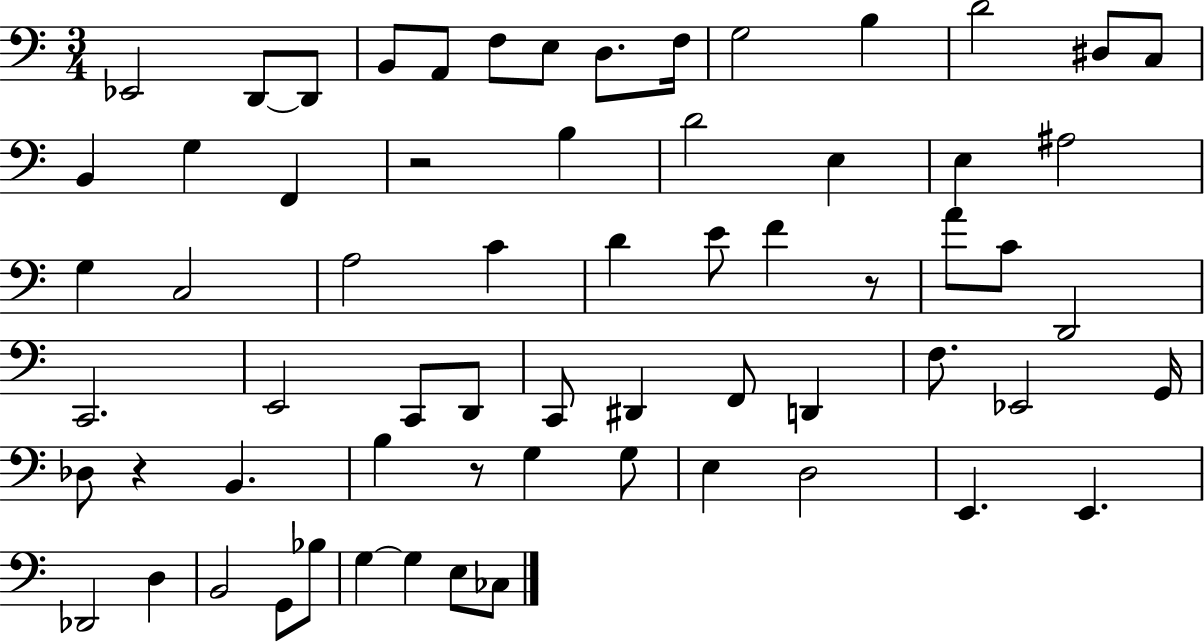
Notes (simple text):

Eb2/h D2/e D2/e B2/e A2/e F3/e E3/e D3/e. F3/s G3/h B3/q D4/h D#3/e C3/e B2/q G3/q F2/q R/h B3/q D4/h E3/q E3/q A#3/h G3/q C3/h A3/h C4/q D4/q E4/e F4/q R/e A4/e C4/e D2/h C2/h. E2/h C2/e D2/e C2/e D#2/q F2/e D2/q F3/e. Eb2/h G2/s Db3/e R/q B2/q. B3/q R/e G3/q G3/e E3/q D3/h E2/q. E2/q. Db2/h D3/q B2/h G2/e Bb3/e G3/q G3/q E3/e Cb3/e